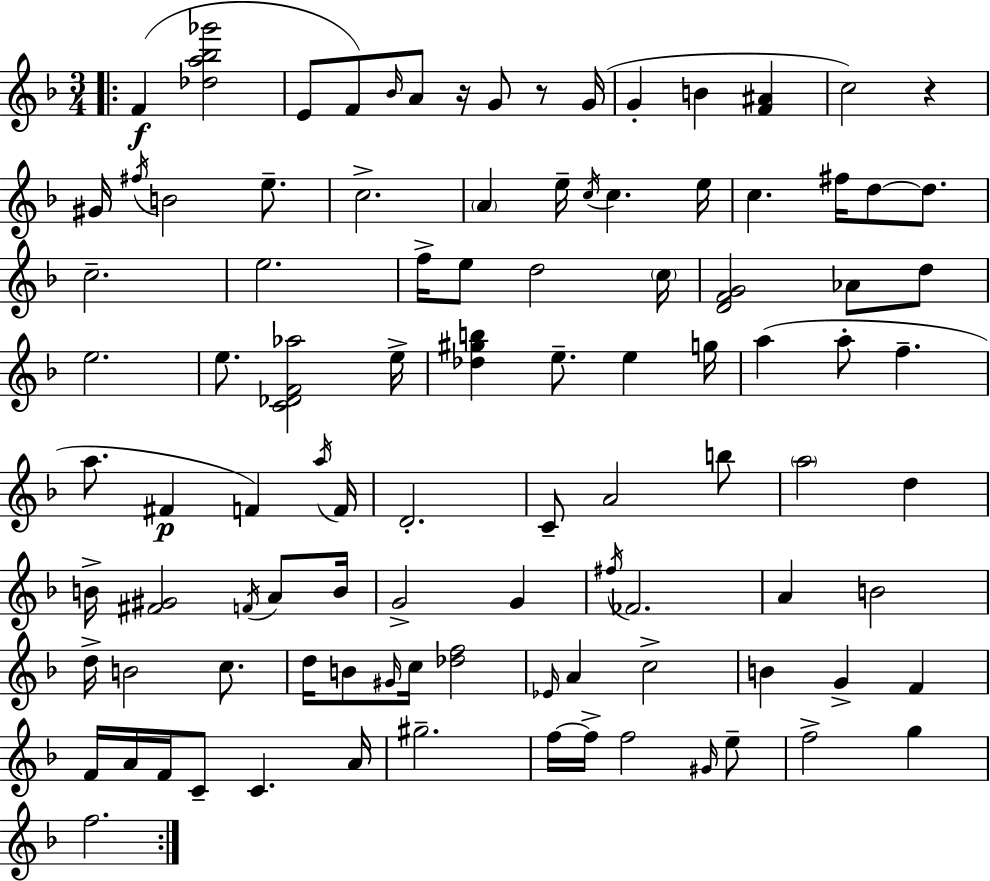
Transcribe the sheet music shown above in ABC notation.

X:1
T:
M:3/4
L:1/8
K:F
|: (!f!F2 [_dab_g']4 | E F) {B/2} A z/2 G z (G/2 | .G2 =B2 [F^A]2 | c4) z2 |
^G/2 {/^f/2} =B4 !tenuto!e3/2 | !accent!c6 | A2 !tenuto!e/2 {/c/2} c3 e/2 | c3 ^f/2 d- d3/2 |
!tenuto!c6 | e6 | !accent!f/2 e d4 c/2 | [DFG]4 _A d |
e6 | e3/2 [C_DF_a]4 !accent!e/2 | [_d^g=b]2 !tenuto!e3/2 e2 =g/2 | (a2 .a !tenuto!f3 |
a3/2 !p!^F2 =F2) {/a/2} =F/2 | .D6 | !tenuto!C A4 =b | a4 d2 |
!accent!=B/2 [^F^G]4 {/=F/2} A =B/2 | !accent!G4 G2 | {/^f/2} _F6 | A2 =B4 |
!accent!d/2 =B4 c3/2 | d/2 =B {^G/2} c/2 [_df]4 | {_E/2} A2 !accent!c4 | =B2 !accent!G2 F2 |
F/2 A/2 F/2 !tenuto!C C3 A/2 | !tenuto!^g6 | f/2- !accent!f/2 f4 {^G/2} !tenuto!e | !accent!f4 g2 |
f6 :|